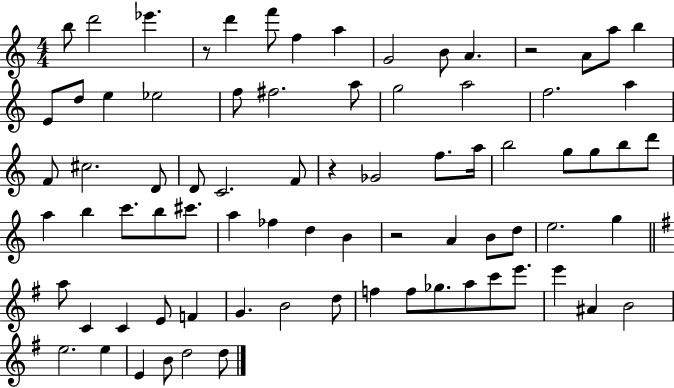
B5/e D6/h Eb6/q. R/e D6/q F6/e F5/q A5/q G4/h B4/e A4/q. R/h A4/e A5/e B5/q E4/e D5/e E5/q Eb5/h F5/e F#5/h. A5/e G5/h A5/h F5/h. A5/q F4/e C#5/h. D4/e D4/e C4/h. F4/e R/q Gb4/h F5/e. A5/s B5/h G5/e G5/e B5/e D6/e A5/q B5/q C6/e. B5/e C#6/e. A5/q Fb5/q D5/q B4/q R/h A4/q B4/e D5/e E5/h. G5/q A5/e C4/q C4/q E4/e F4/q G4/q. B4/h D5/e F5/q F5/e Gb5/e. A5/e C6/e E6/e. E6/q A#4/q B4/h E5/h. E5/q E4/q B4/e D5/h D5/e